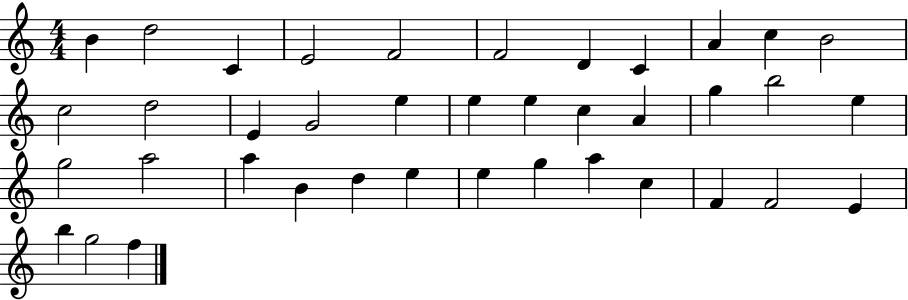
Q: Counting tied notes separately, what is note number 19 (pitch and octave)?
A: C5